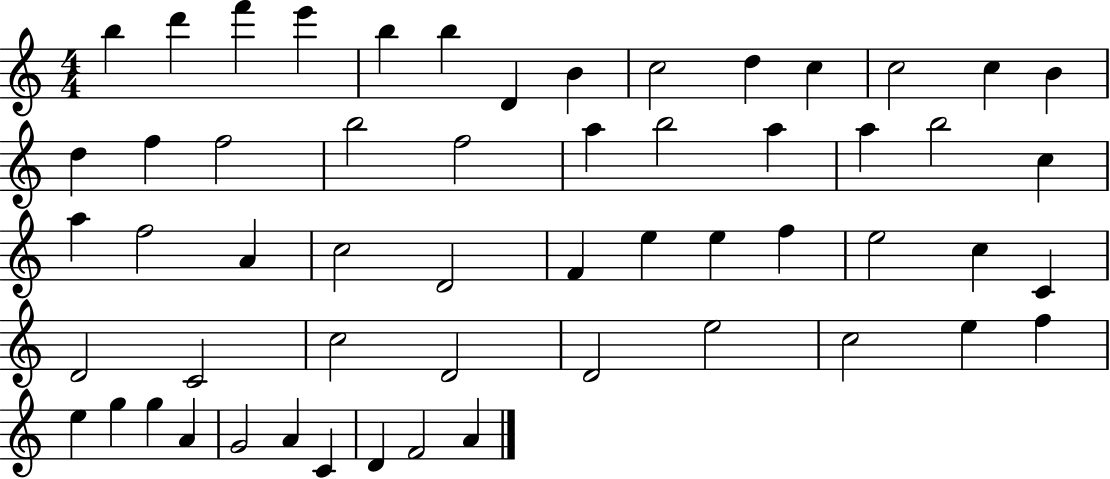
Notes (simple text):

B5/q D6/q F6/q E6/q B5/q B5/q D4/q B4/q C5/h D5/q C5/q C5/h C5/q B4/q D5/q F5/q F5/h B5/h F5/h A5/q B5/h A5/q A5/q B5/h C5/q A5/q F5/h A4/q C5/h D4/h F4/q E5/q E5/q F5/q E5/h C5/q C4/q D4/h C4/h C5/h D4/h D4/h E5/h C5/h E5/q F5/q E5/q G5/q G5/q A4/q G4/h A4/q C4/q D4/q F4/h A4/q